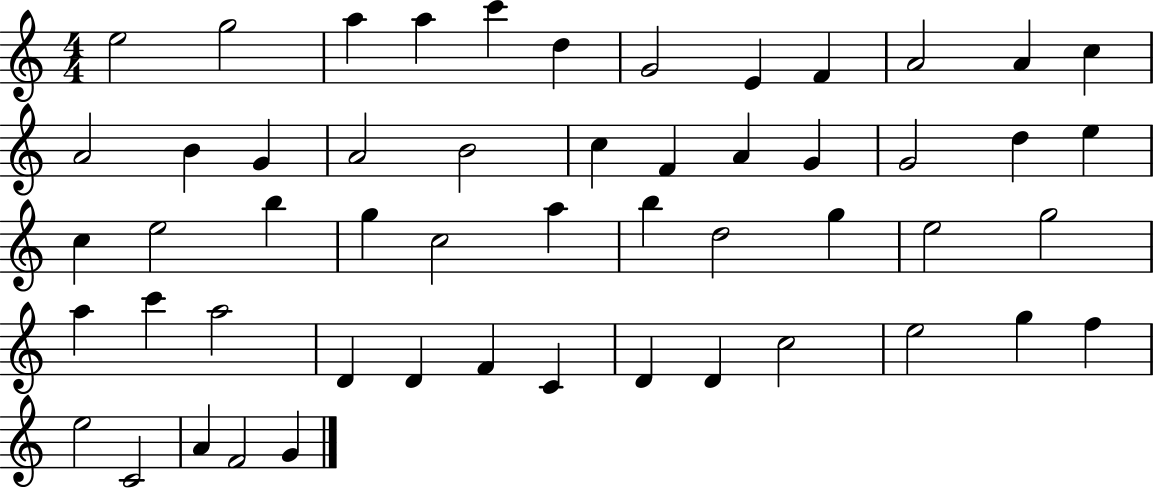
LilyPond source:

{
  \clef treble
  \numericTimeSignature
  \time 4/4
  \key c \major
  e''2 g''2 | a''4 a''4 c'''4 d''4 | g'2 e'4 f'4 | a'2 a'4 c''4 | \break a'2 b'4 g'4 | a'2 b'2 | c''4 f'4 a'4 g'4 | g'2 d''4 e''4 | \break c''4 e''2 b''4 | g''4 c''2 a''4 | b''4 d''2 g''4 | e''2 g''2 | \break a''4 c'''4 a''2 | d'4 d'4 f'4 c'4 | d'4 d'4 c''2 | e''2 g''4 f''4 | \break e''2 c'2 | a'4 f'2 g'4 | \bar "|."
}